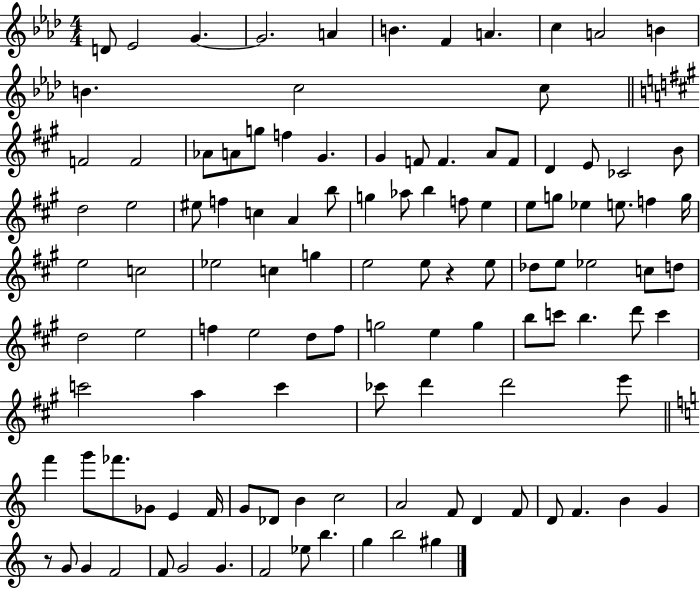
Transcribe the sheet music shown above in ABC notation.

X:1
T:
M:4/4
L:1/8
K:Ab
=D E4 G3- | G6 =A2 | =B3 F2 =A3 | c2 =A4 =B2 |
=B3 c4 c ||
K:A
=F4 =F4 | _A =A =g =f2 ^G3 | G2 =F =F3 A =F | D2 E _C4 B |
d4 e4 | ^e =f2 =c2 A2 b | =g2 _a b2 =f e2 | e =g _e2 =e3/2 =f2 =g/2 |
e4 =c4 | _e4 =c2 =g2 | e4 e z2 e | _d e _e4 =c =d |
d4 e4 | =f2 e4 d =f | =g4 e2 =g2 | b =c' b3 d' =c'2 |
=c'4 a2 =c'2 | _c' d'2 d'4 e' ||
K:Am
f'2 g' _f'3/2 _G E2 =F/2 | G _D B2 c4 | A4 F D2 F | D F3 B2 G2 |
z G G2 F4 | F G4 G3 | F4 _e b3 | g2 b4 ^g2 |]